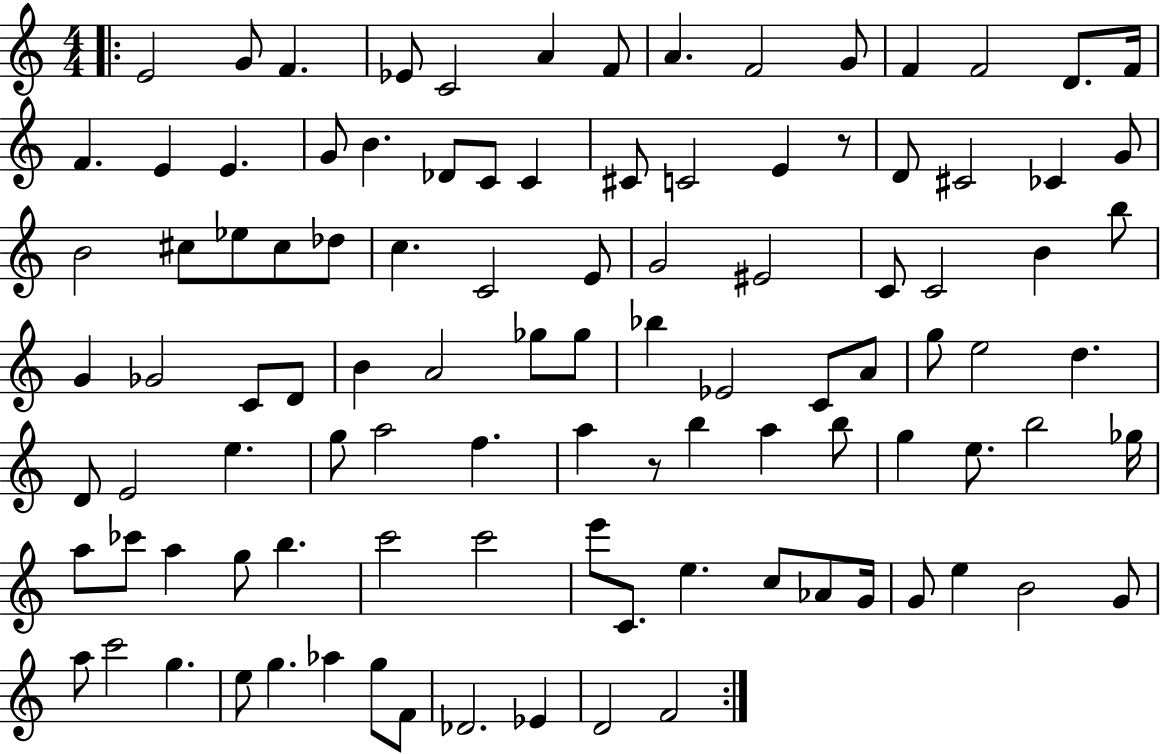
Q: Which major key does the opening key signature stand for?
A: C major